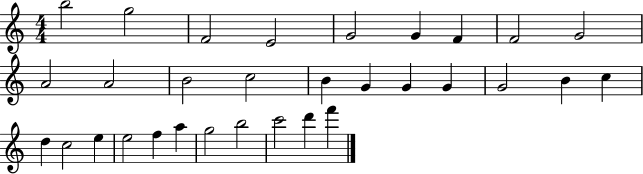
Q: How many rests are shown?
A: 0